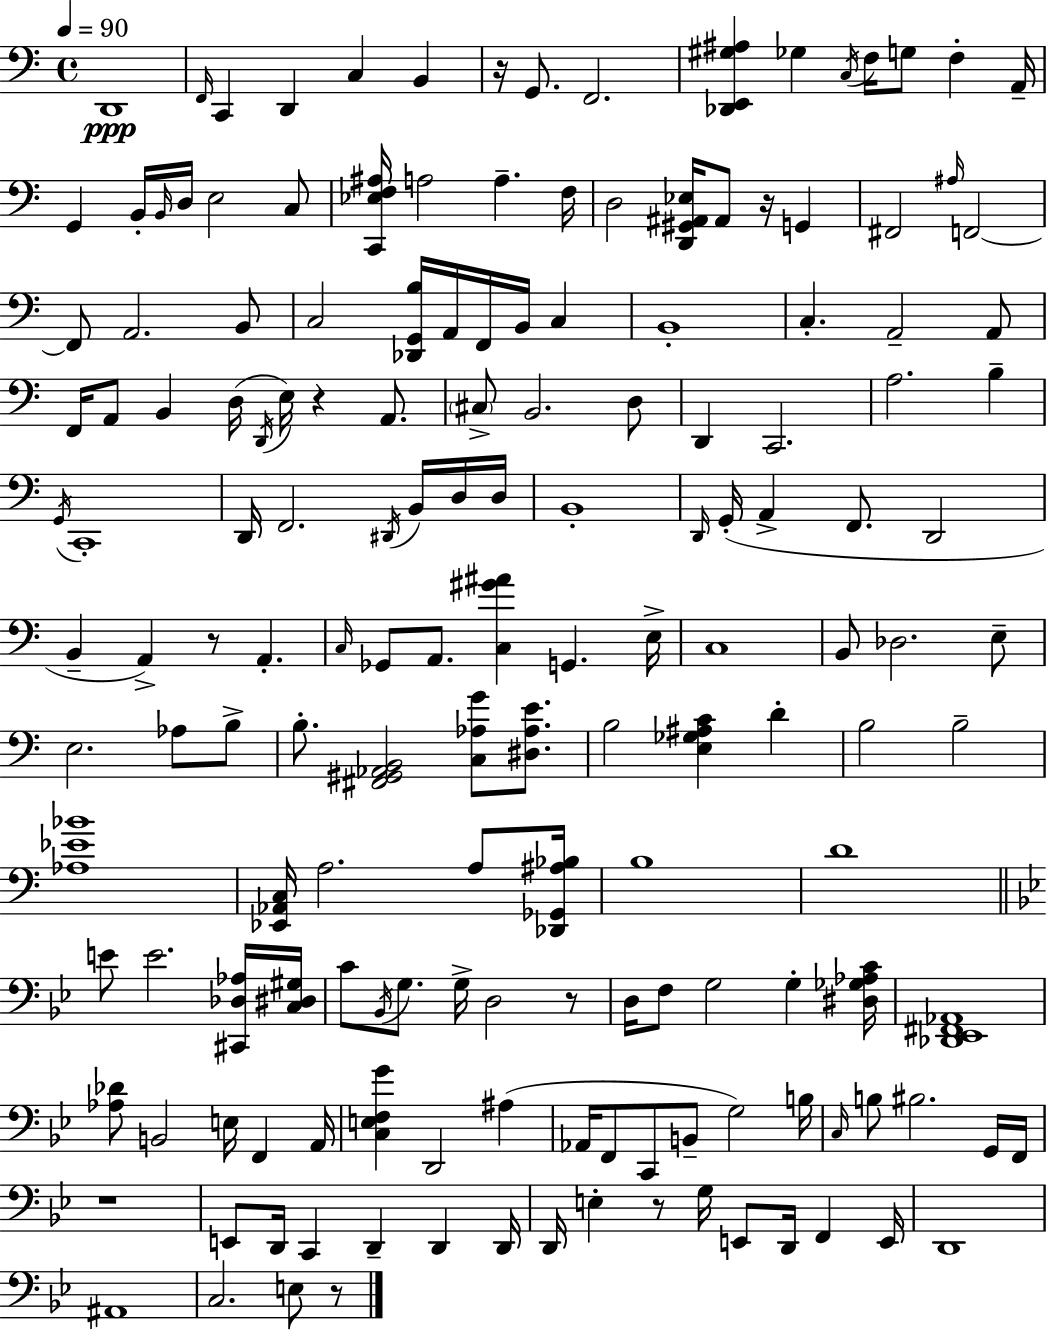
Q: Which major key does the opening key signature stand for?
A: C major